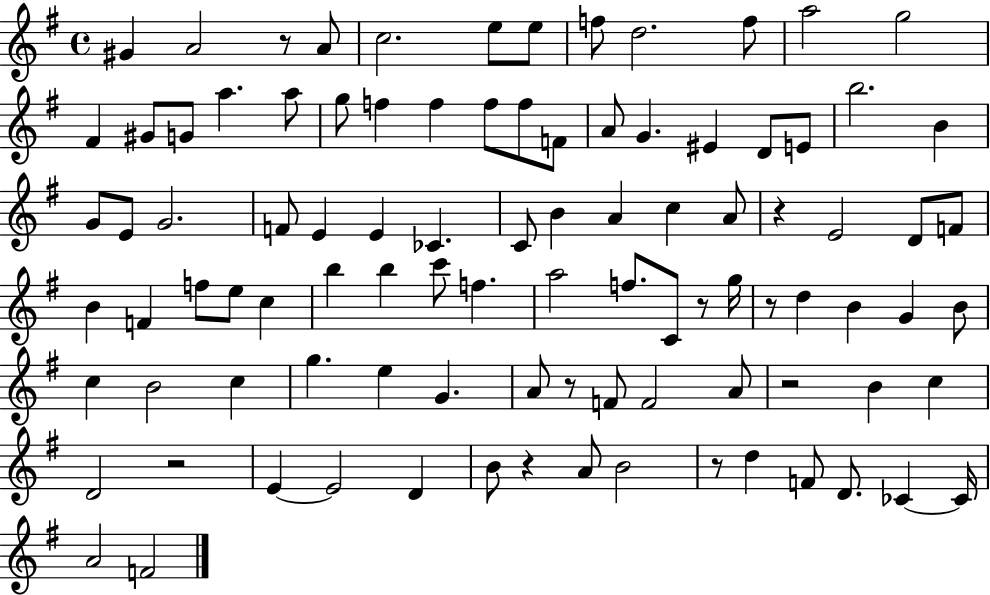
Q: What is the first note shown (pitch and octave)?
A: G#4